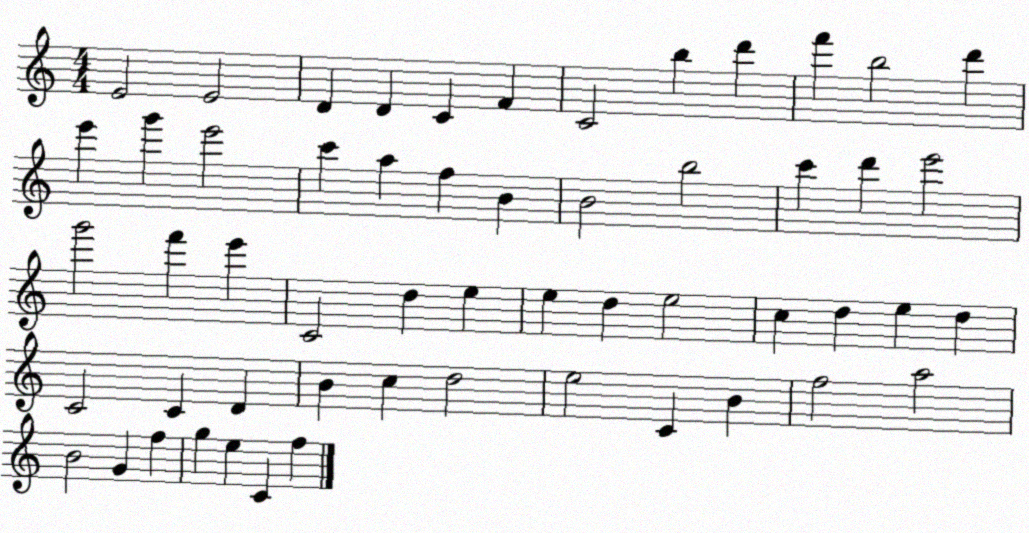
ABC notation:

X:1
T:
M:4/4
L:1/8
K:C
E4 E4 | D2 D2 C2 F2 | C4 b2 d'2 | f'2 b4 d'2 |
e'2 g'2 e'4 | c'2 a2 f2 B2 | B4 b4 | c'2 d'2 e'4 |
g'4 f'2 e'2 | C4 d2 e2 | e2 d2 e4 | c2 d2 e2 d2 |
C4 C2 D2 | B2 c2 d4 | e4 C2 B2 | f4 a4 |
B4 G2 f2 | g2 e2 C2 f2 |]